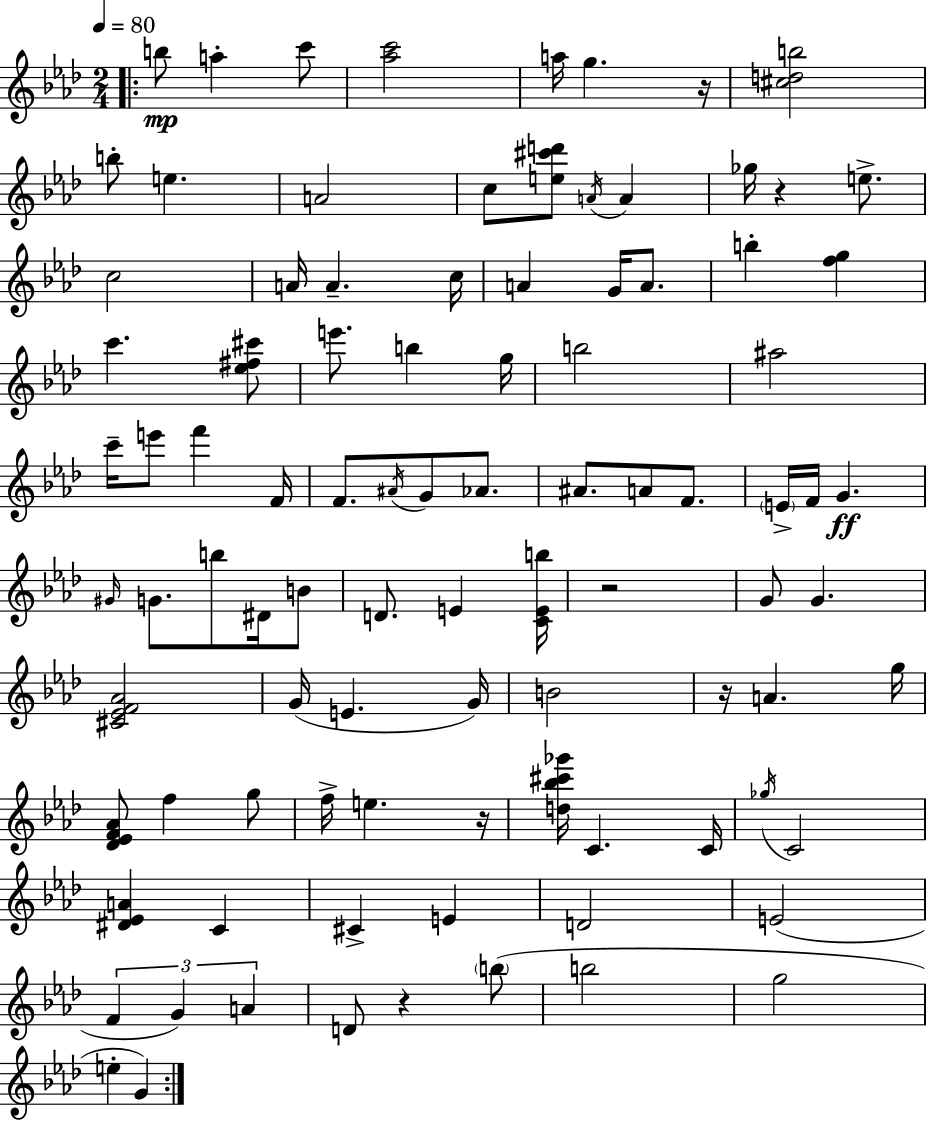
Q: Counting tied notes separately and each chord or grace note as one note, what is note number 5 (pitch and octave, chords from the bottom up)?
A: A5